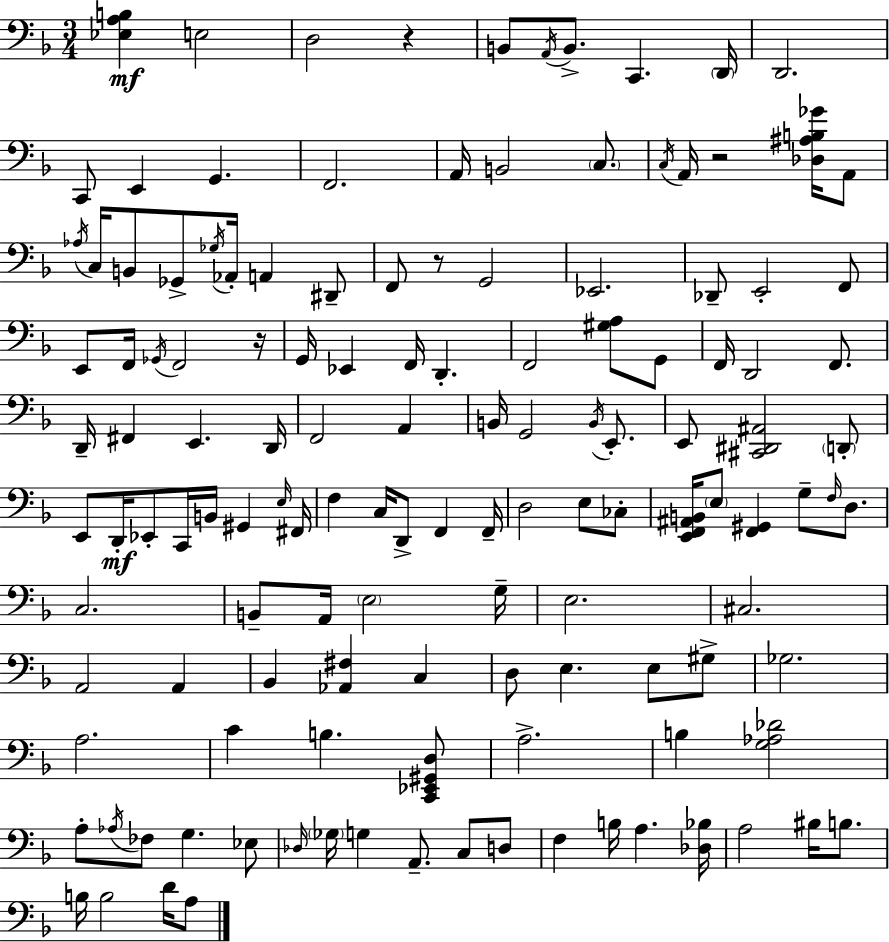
[Eb3,A3,B3]/q E3/h D3/h R/q B2/e {A2/s} B2/e. C2/q. D2/s D2/h. C2/e E2/q G2/q. F2/h. A2/s B2/h C3/e. {C3/s} A2/s R/h [Db3,A#3,B3,Gb4]/s A2/e {Ab3/s} C3/s B2/e Gb2/e {Gb3/s} Ab2/s A2/q D#2/e F2/e R/e G2/h Eb2/h. Db2/e E2/h F2/e E2/e F2/s {Gb2/s} F2/h R/s G2/s Eb2/q F2/s D2/q. F2/h [G#3,A3]/e G2/e F2/s D2/h F2/e. D2/s F#2/q E2/q. D2/s F2/h A2/q B2/s G2/h {B2/s} E2/e. E2/e [C#2,D#2,A#2]/h D2/e E2/e D2/s Eb2/e C2/s B2/s G#2/q {E3/s} F#2/s F3/q C3/s D2/e F2/q F2/s D3/h E3/e Cb3/e [E2,F2,A#2,B2]/s E3/e [F2,G#2]/q G3/e {F3/s} D3/e. C3/h. B2/e A2/s E3/h G3/s E3/h. C#3/h. A2/h A2/q Bb2/q [Ab2,F#3]/q C3/q D3/e E3/q. E3/e G#3/e Gb3/h. A3/h. C4/q B3/q. [C2,Eb2,G#2,D3]/e A3/h. B3/q [G3,Ab3,Db4]/h A3/e {Ab3/s} Fb3/e G3/q. Eb3/e {Db3/s} Gb3/s G3/q A2/e. C3/e D3/e F3/q B3/s A3/q. [Db3,Bb3]/s A3/h B#3/s B3/e. B3/s B3/h D4/s A3/e